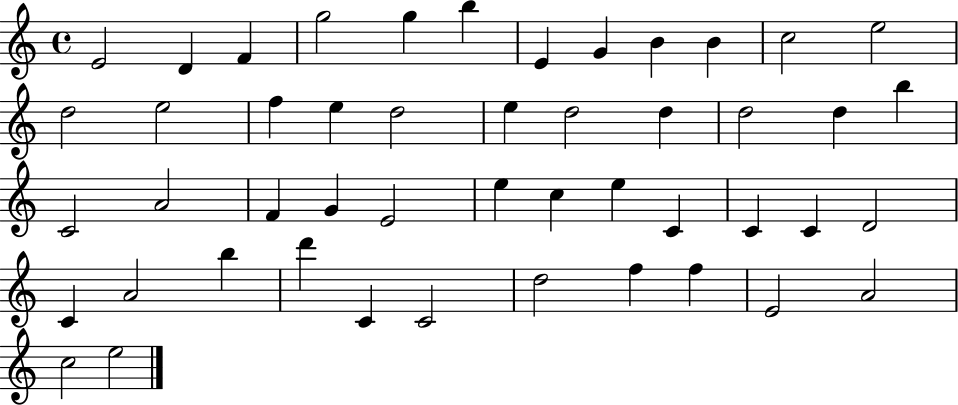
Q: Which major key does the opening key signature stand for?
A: C major